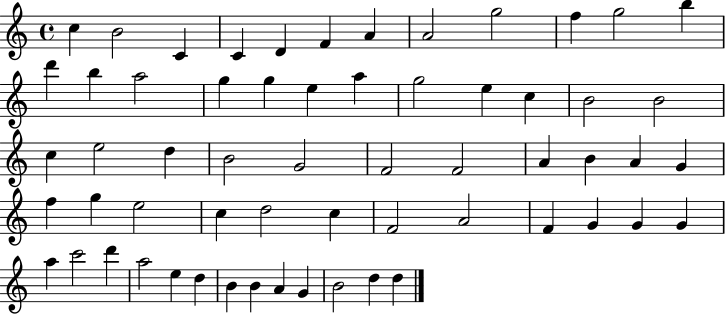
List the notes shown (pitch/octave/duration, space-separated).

C5/q B4/h C4/q C4/q D4/q F4/q A4/q A4/h G5/h F5/q G5/h B5/q D6/q B5/q A5/h G5/q G5/q E5/q A5/q G5/h E5/q C5/q B4/h B4/h C5/q E5/h D5/q B4/h G4/h F4/h F4/h A4/q B4/q A4/q G4/q F5/q G5/q E5/h C5/q D5/h C5/q F4/h A4/h F4/q G4/q G4/q G4/q A5/q C6/h D6/q A5/h E5/q D5/q B4/q B4/q A4/q G4/q B4/h D5/q D5/q